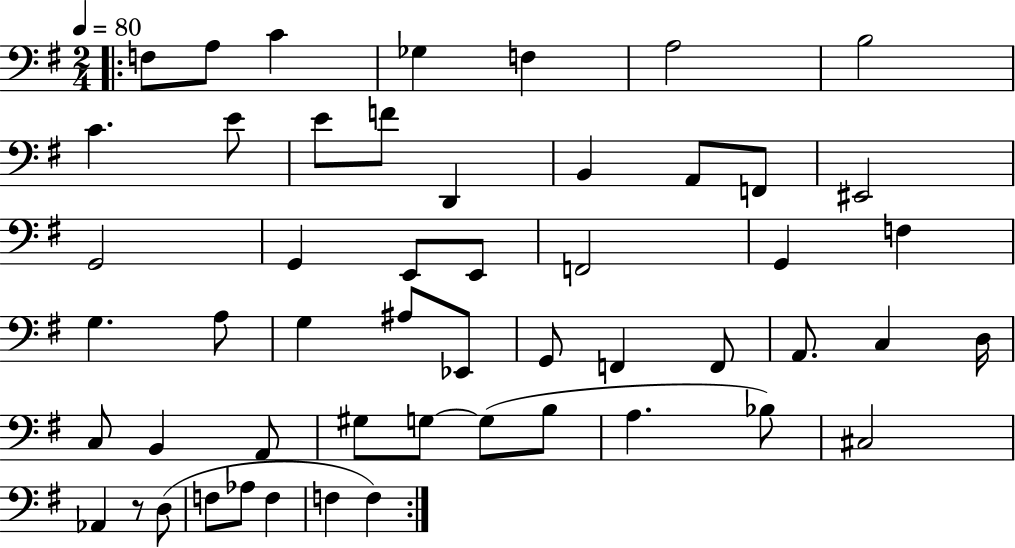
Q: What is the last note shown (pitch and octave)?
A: F3